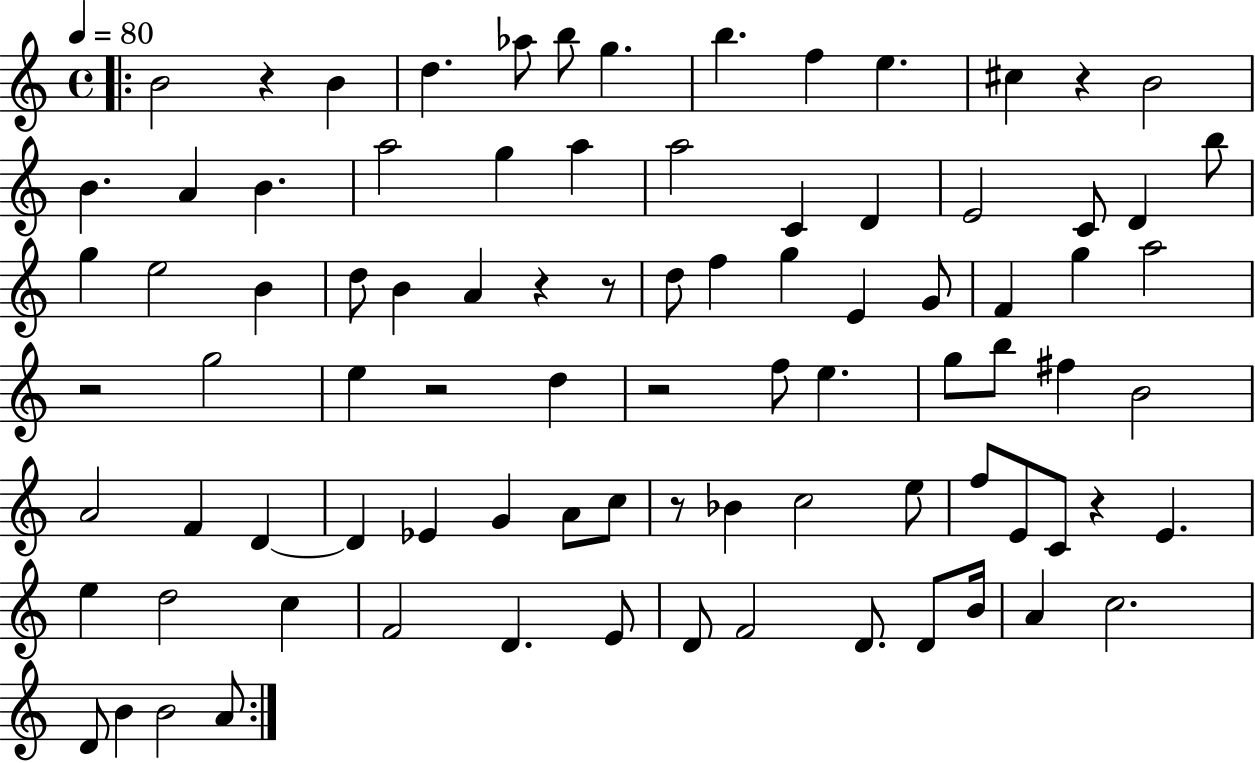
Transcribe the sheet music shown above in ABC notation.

X:1
T:
M:C
L:1/8
Q:1/4=80
K:C
|: B4 z2 B2 | d3 _a b g3 | b3 f2 e3 | ^c2 z2 B4 |
B3 A2 B3 | a4 g2 a2 | a4 C2 D2 | E4 C D2 b |
g2 e4 B2 | d B2 A2 z2 z | d f2 g2 E2 G | F2 g2 a4 |
z4 g4 | e2 z4 d2 | z4 f e3 | g b ^f2 B4 |
A4 F2 D2- | D2 _E2 G2 A c | z _B2 c4 e | f E C z2 E3 |
e2 d4 c2 | F4 D3 E | D F4 D3/2 D B/2 | A2 c6 |
D B2 B4 A :|